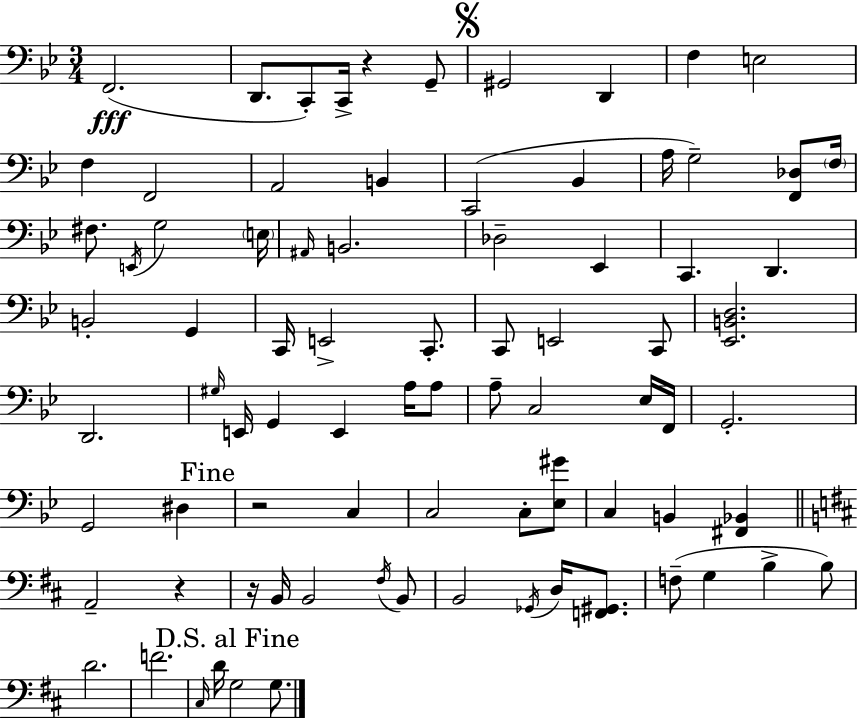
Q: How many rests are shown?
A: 4